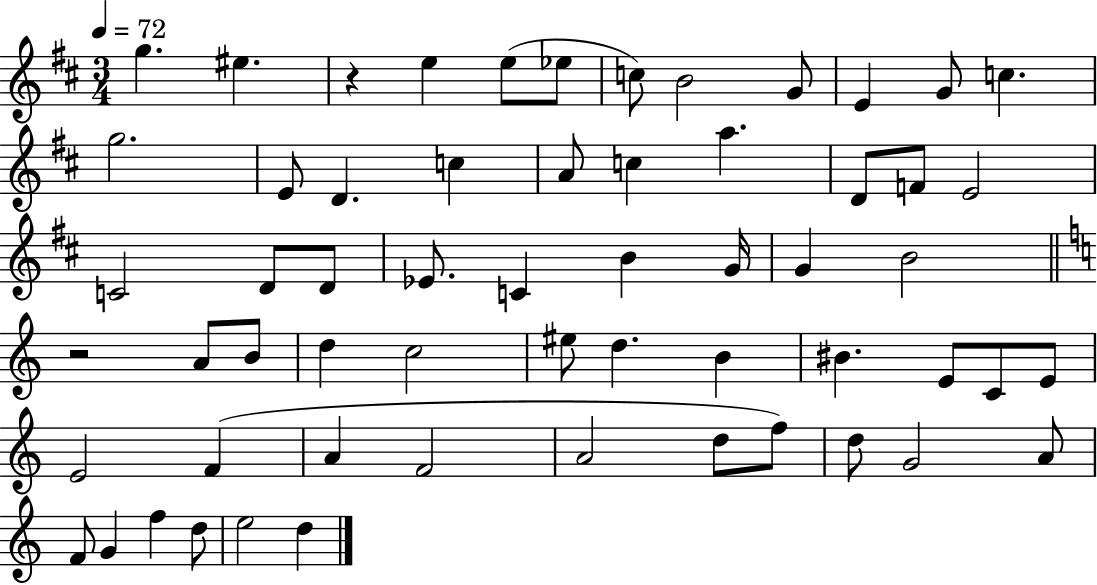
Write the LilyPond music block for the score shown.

{
  \clef treble
  \numericTimeSignature
  \time 3/4
  \key d \major
  \tempo 4 = 72
  g''4. eis''4. | r4 e''4 e''8( ees''8 | c''8) b'2 g'8 | e'4 g'8 c''4. | \break g''2. | e'8 d'4. c''4 | a'8 c''4 a''4. | d'8 f'8 e'2 | \break c'2 d'8 d'8 | ees'8. c'4 b'4 g'16 | g'4 b'2 | \bar "||" \break \key c \major r2 a'8 b'8 | d''4 c''2 | eis''8 d''4. b'4 | bis'4. e'8 c'8 e'8 | \break e'2 f'4( | a'4 f'2 | a'2 d''8 f''8) | d''8 g'2 a'8 | \break f'8 g'4 f''4 d''8 | e''2 d''4 | \bar "|."
}